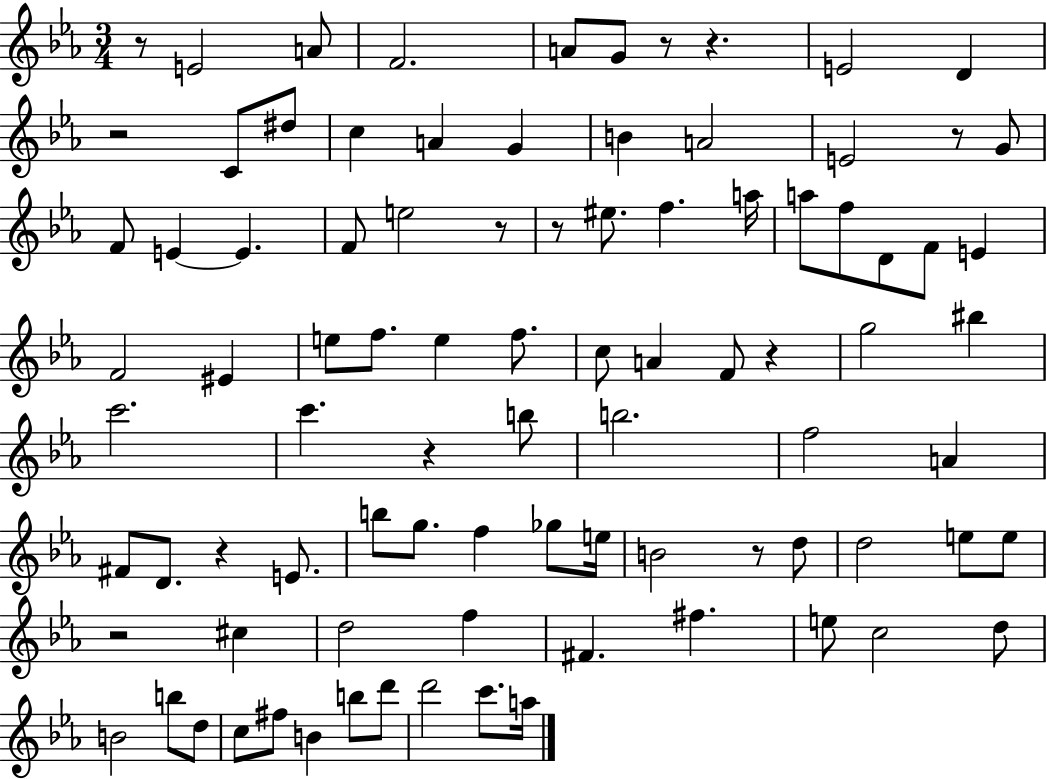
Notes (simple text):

R/e E4/h A4/e F4/h. A4/e G4/e R/e R/q. E4/h D4/q R/h C4/e D#5/e C5/q A4/q G4/q B4/q A4/h E4/h R/e G4/e F4/e E4/q E4/q. F4/e E5/h R/e R/e E#5/e. F5/q. A5/s A5/e F5/e D4/e F4/e E4/q F4/h E#4/q E5/e F5/e. E5/q F5/e. C5/e A4/q F4/e R/q G5/h B#5/q C6/h. C6/q. R/q B5/e B5/h. F5/h A4/q F#4/e D4/e. R/q E4/e. B5/e G5/e. F5/q Gb5/e E5/s B4/h R/e D5/e D5/h E5/e E5/e R/h C#5/q D5/h F5/q F#4/q. F#5/q. E5/e C5/h D5/e B4/h B5/e D5/e C5/e F#5/e B4/q B5/e D6/e D6/h C6/e. A5/s